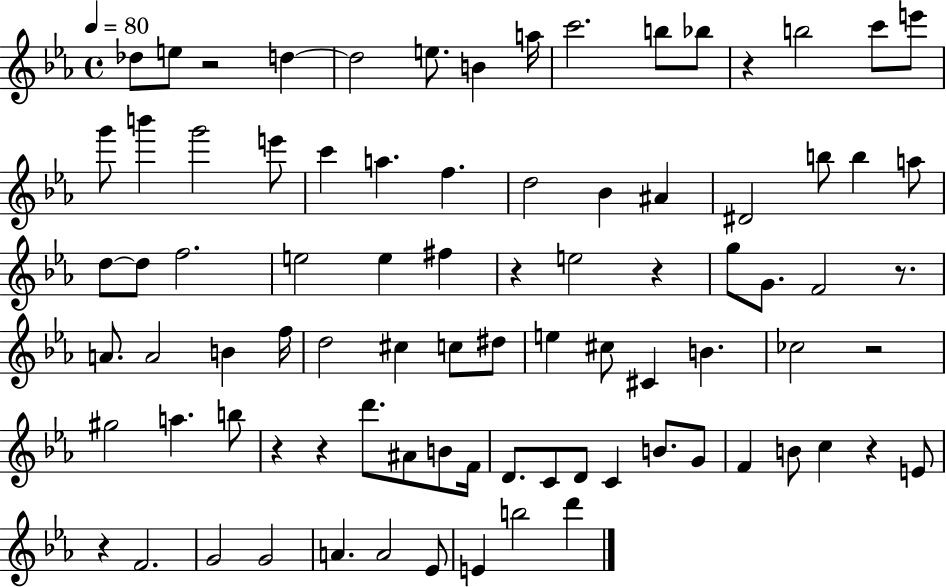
Db5/e E5/e R/h D5/q D5/h E5/e. B4/q A5/s C6/h. B5/e Bb5/e R/q B5/h C6/e E6/e G6/e B6/q G6/h E6/e C6/q A5/q. F5/q. D5/h Bb4/q A#4/q D#4/h B5/e B5/q A5/e D5/e D5/e F5/h. E5/h E5/q F#5/q R/q E5/h R/q G5/e G4/e. F4/h R/e. A4/e. A4/h B4/q F5/s D5/h C#5/q C5/e D#5/e E5/q C#5/e C#4/q B4/q. Cb5/h R/h G#5/h A5/q. B5/e R/q R/q D6/e. A#4/e B4/e F4/s D4/e. C4/e D4/e C4/q B4/e. G4/e F4/q B4/e C5/q R/q E4/e R/q F4/h. G4/h G4/h A4/q. A4/h Eb4/e E4/q B5/h D6/q